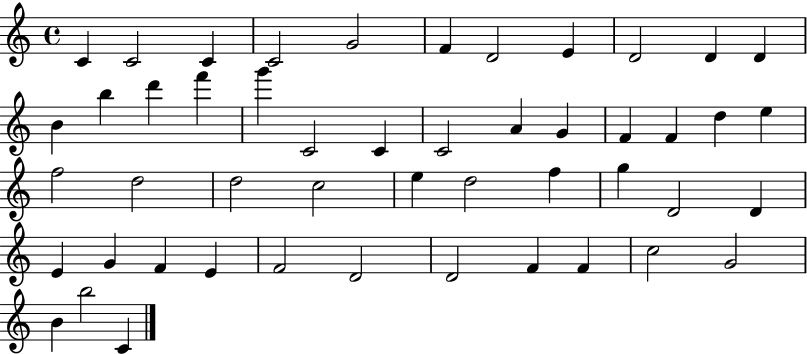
C4/q C4/h C4/q C4/h G4/h F4/q D4/h E4/q D4/h D4/q D4/q B4/q B5/q D6/q F6/q G6/q C4/h C4/q C4/h A4/q G4/q F4/q F4/q D5/q E5/q F5/h D5/h D5/h C5/h E5/q D5/h F5/q G5/q D4/h D4/q E4/q G4/q F4/q E4/q F4/h D4/h D4/h F4/q F4/q C5/h G4/h B4/q B5/h C4/q